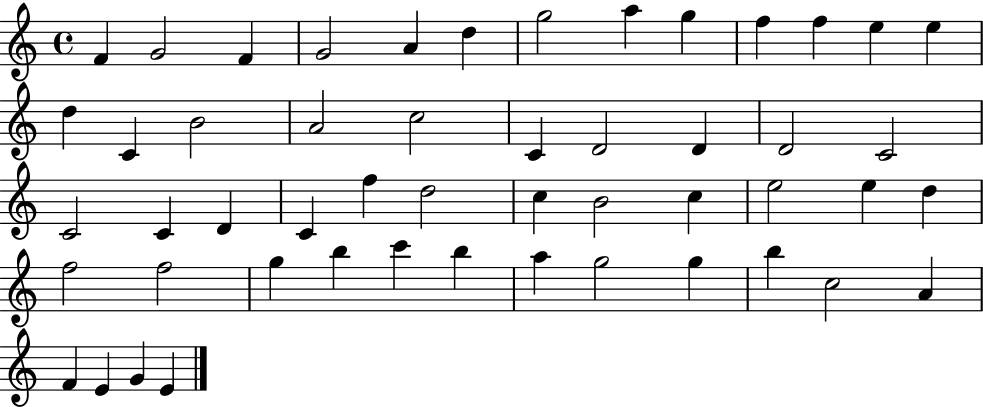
F4/q G4/h F4/q G4/h A4/q D5/q G5/h A5/q G5/q F5/q F5/q E5/q E5/q D5/q C4/q B4/h A4/h C5/h C4/q D4/h D4/q D4/h C4/h C4/h C4/q D4/q C4/q F5/q D5/h C5/q B4/h C5/q E5/h E5/q D5/q F5/h F5/h G5/q B5/q C6/q B5/q A5/q G5/h G5/q B5/q C5/h A4/q F4/q E4/q G4/q E4/q